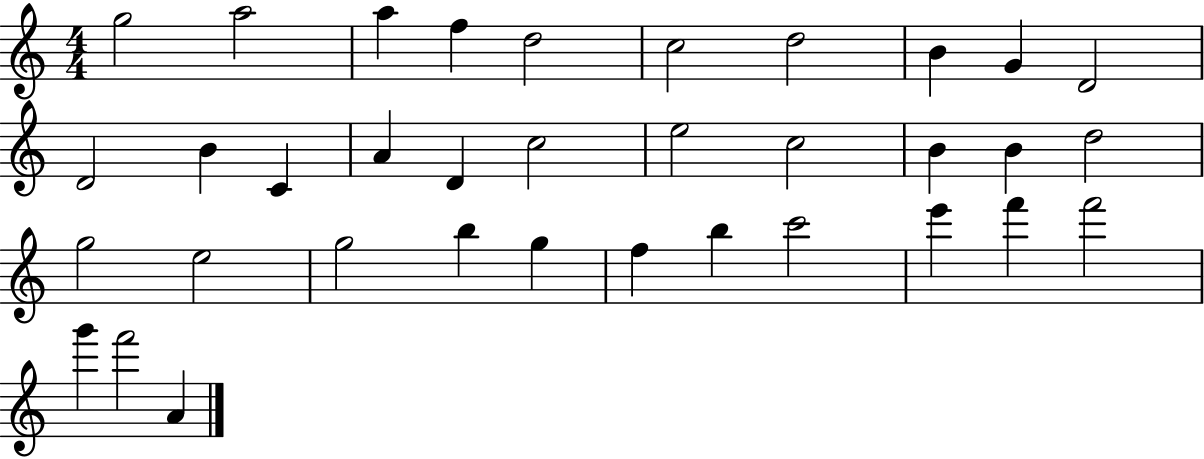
G5/h A5/h A5/q F5/q D5/h C5/h D5/h B4/q G4/q D4/h D4/h B4/q C4/q A4/q D4/q C5/h E5/h C5/h B4/q B4/q D5/h G5/h E5/h G5/h B5/q G5/q F5/q B5/q C6/h E6/q F6/q F6/h G6/q F6/h A4/q